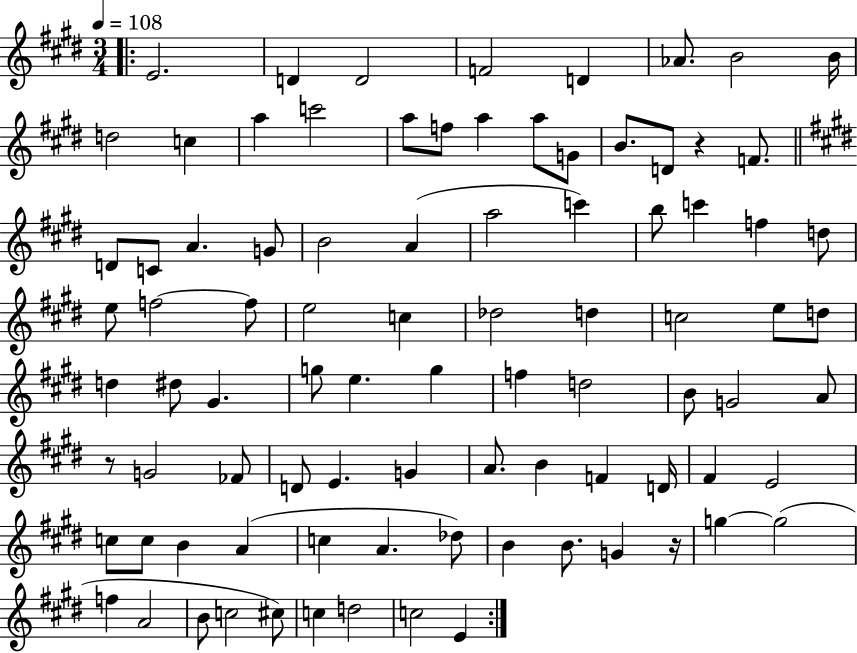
E4/h. D4/q D4/h F4/h D4/q Ab4/e. B4/h B4/s D5/h C5/q A5/q C6/h A5/e F5/e A5/q A5/e G4/e B4/e. D4/e R/q F4/e. D4/e C4/e A4/q. G4/e B4/h A4/q A5/h C6/q B5/e C6/q F5/q D5/e E5/e F5/h F5/e E5/h C5/q Db5/h D5/q C5/h E5/e D5/e D5/q D#5/e G#4/q. G5/e E5/q. G5/q F5/q D5/h B4/e G4/h A4/e R/e G4/h Fb4/e D4/e E4/q. G4/q A4/e. B4/q F4/q D4/s F#4/q E4/h C5/e C5/e B4/q A4/q C5/q A4/q. Db5/e B4/q B4/e. G4/q R/s G5/q G5/h F5/q A4/h B4/e C5/h C#5/e C5/q D5/h C5/h E4/q